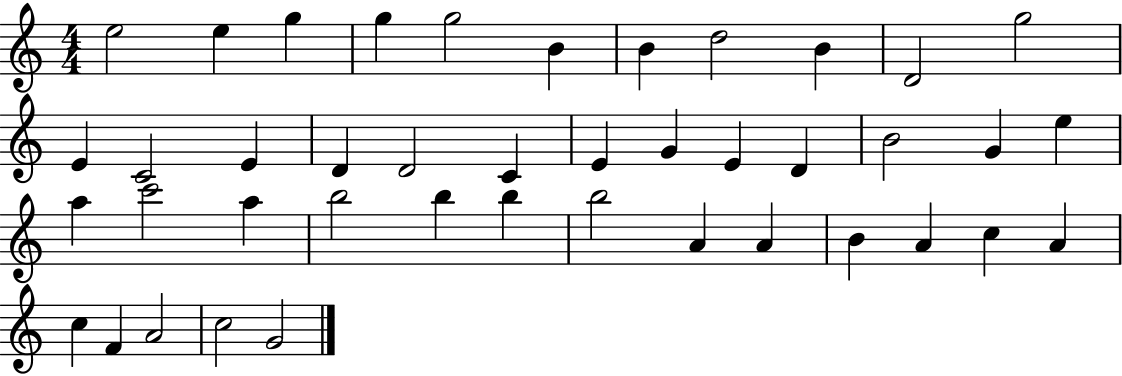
{
  \clef treble
  \numericTimeSignature
  \time 4/4
  \key c \major
  e''2 e''4 g''4 | g''4 g''2 b'4 | b'4 d''2 b'4 | d'2 g''2 | \break e'4 c'2 e'4 | d'4 d'2 c'4 | e'4 g'4 e'4 d'4 | b'2 g'4 e''4 | \break a''4 c'''2 a''4 | b''2 b''4 b''4 | b''2 a'4 a'4 | b'4 a'4 c''4 a'4 | \break c''4 f'4 a'2 | c''2 g'2 | \bar "|."
}